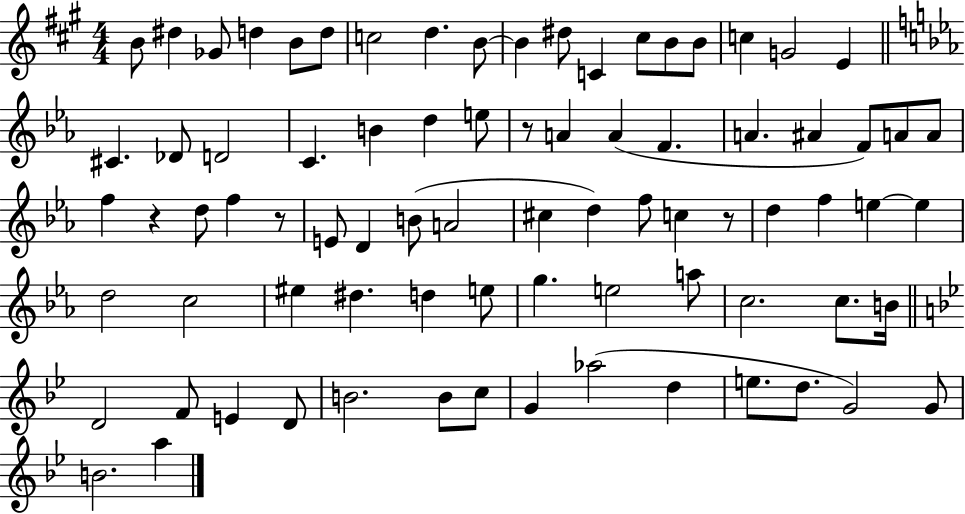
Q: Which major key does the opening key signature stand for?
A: A major